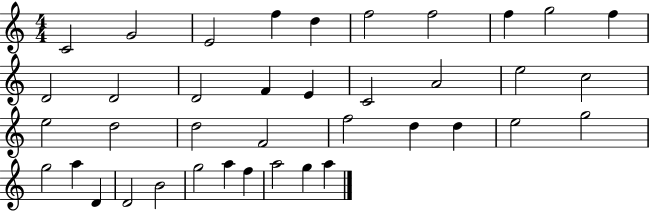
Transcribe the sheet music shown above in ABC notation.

X:1
T:
M:4/4
L:1/8
K:C
C4 G4 | E4 f2 d2 | f4 f4 | f2 g4 f2 |
D4 D4 | D4 F2 E2 | C4 A4 | e4 c4 |
e4 d4 | d4 F4 | f4 d2 d2 | e4 g4 |
g4 a2 D2 | D4 B4 | g4 a2 f2 | a4 g2 a2 |]